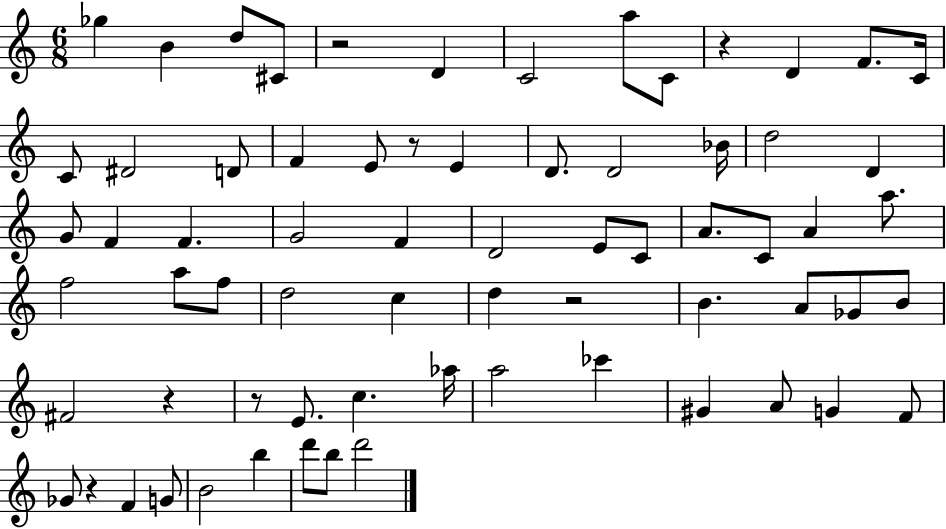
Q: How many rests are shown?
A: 7